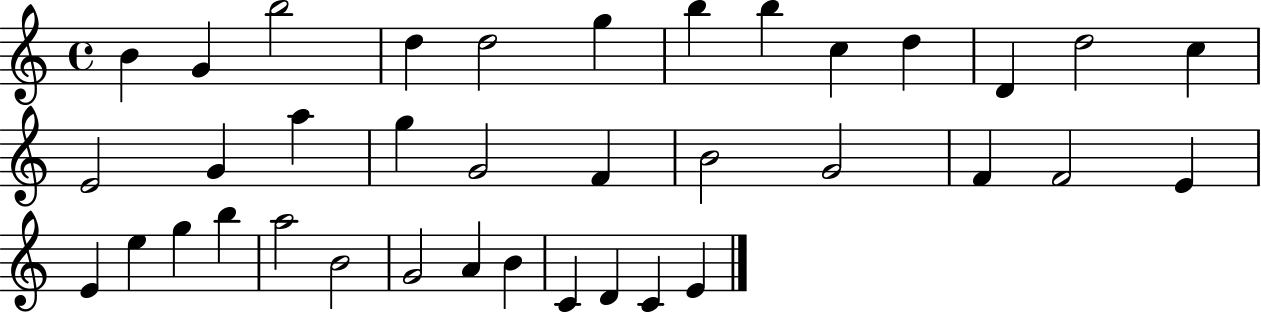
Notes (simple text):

B4/q G4/q B5/h D5/q D5/h G5/q B5/q B5/q C5/q D5/q D4/q D5/h C5/q E4/h G4/q A5/q G5/q G4/h F4/q B4/h G4/h F4/q F4/h E4/q E4/q E5/q G5/q B5/q A5/h B4/h G4/h A4/q B4/q C4/q D4/q C4/q E4/q